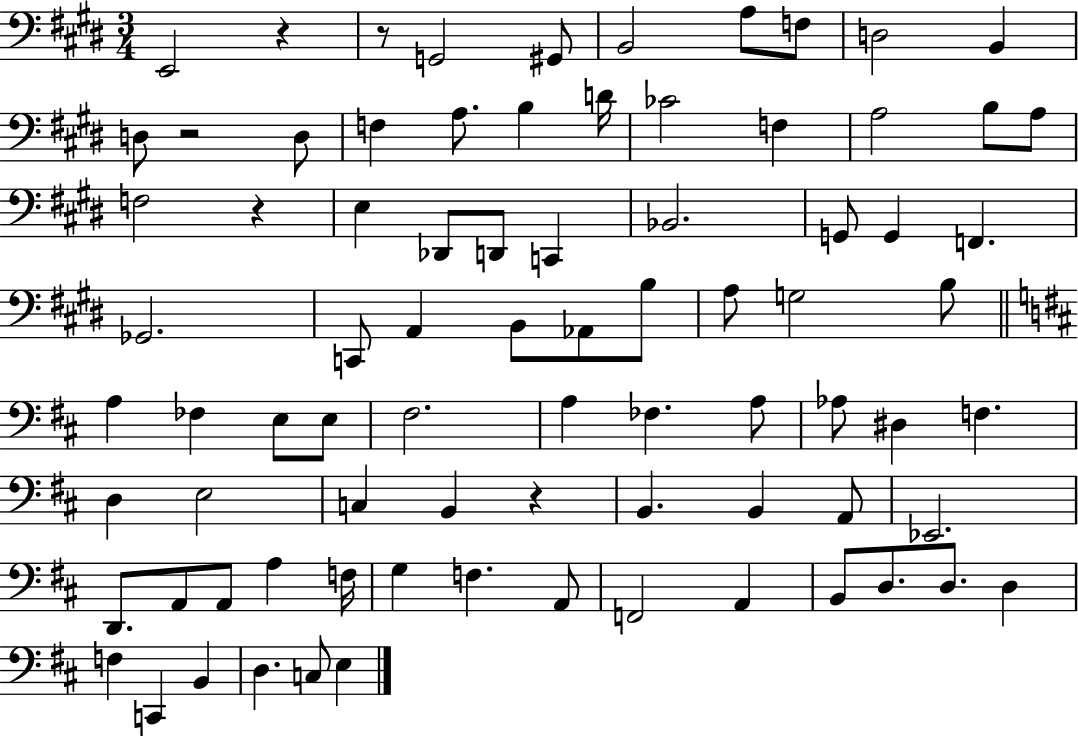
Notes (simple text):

E2/h R/q R/e G2/h G#2/e B2/h A3/e F3/e D3/h B2/q D3/e R/h D3/e F3/q A3/e. B3/q D4/s Cb4/h F3/q A3/h B3/e A3/e F3/h R/q E3/q Db2/e D2/e C2/q Bb2/h. G2/e G2/q F2/q. Gb2/h. C2/e A2/q B2/e Ab2/e B3/e A3/e G3/h B3/e A3/q Fb3/q E3/e E3/e F#3/h. A3/q Fb3/q. A3/e Ab3/e D#3/q F3/q. D3/q E3/h C3/q B2/q R/q B2/q. B2/q A2/e Eb2/h. D2/e. A2/e A2/e A3/q F3/s G3/q F3/q. A2/e F2/h A2/q B2/e D3/e. D3/e. D3/q F3/q C2/q B2/q D3/q. C3/e E3/q